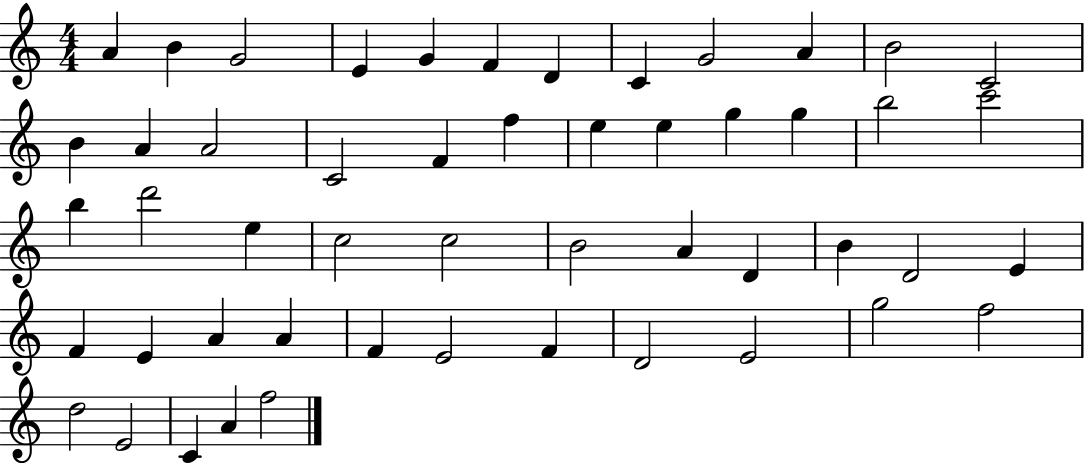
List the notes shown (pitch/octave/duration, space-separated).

A4/q B4/q G4/h E4/q G4/q F4/q D4/q C4/q G4/h A4/q B4/h C4/h B4/q A4/q A4/h C4/h F4/q F5/q E5/q E5/q G5/q G5/q B5/h C6/h B5/q D6/h E5/q C5/h C5/h B4/h A4/q D4/q B4/q D4/h E4/q F4/q E4/q A4/q A4/q F4/q E4/h F4/q D4/h E4/h G5/h F5/h D5/h E4/h C4/q A4/q F5/h